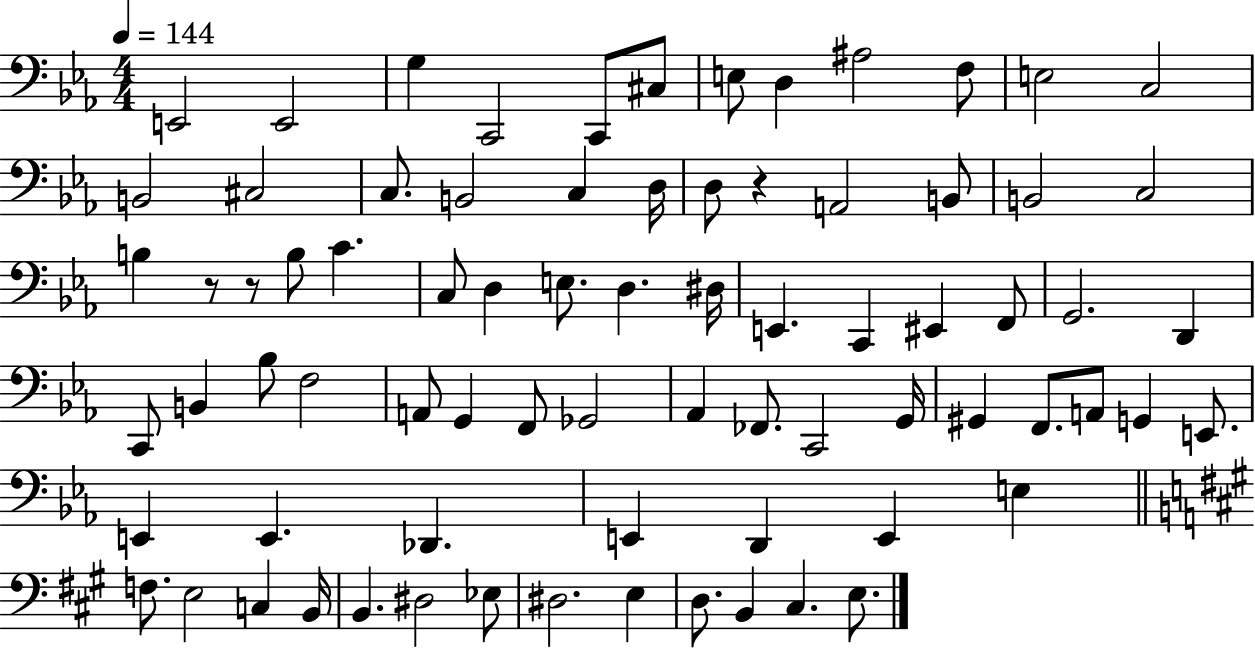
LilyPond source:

{
  \clef bass
  \numericTimeSignature
  \time 4/4
  \key ees \major
  \tempo 4 = 144
  e,2 e,2 | g4 c,2 c,8 cis8 | e8 d4 ais2 f8 | e2 c2 | \break b,2 cis2 | c8. b,2 c4 d16 | d8 r4 a,2 b,8 | b,2 c2 | \break b4 r8 r8 b8 c'4. | c8 d4 e8. d4. dis16 | e,4. c,4 eis,4 f,8 | g,2. d,4 | \break c,8 b,4 bes8 f2 | a,8 g,4 f,8 ges,2 | aes,4 fes,8. c,2 g,16 | gis,4 f,8. a,8 g,4 e,8. | \break e,4 e,4. des,4. | e,4 d,4 e,4 e4 | \bar "||" \break \key a \major f8. e2 c4 b,16 | b,4. dis2 ees8 | dis2. e4 | d8. b,4 cis4. e8. | \break \bar "|."
}